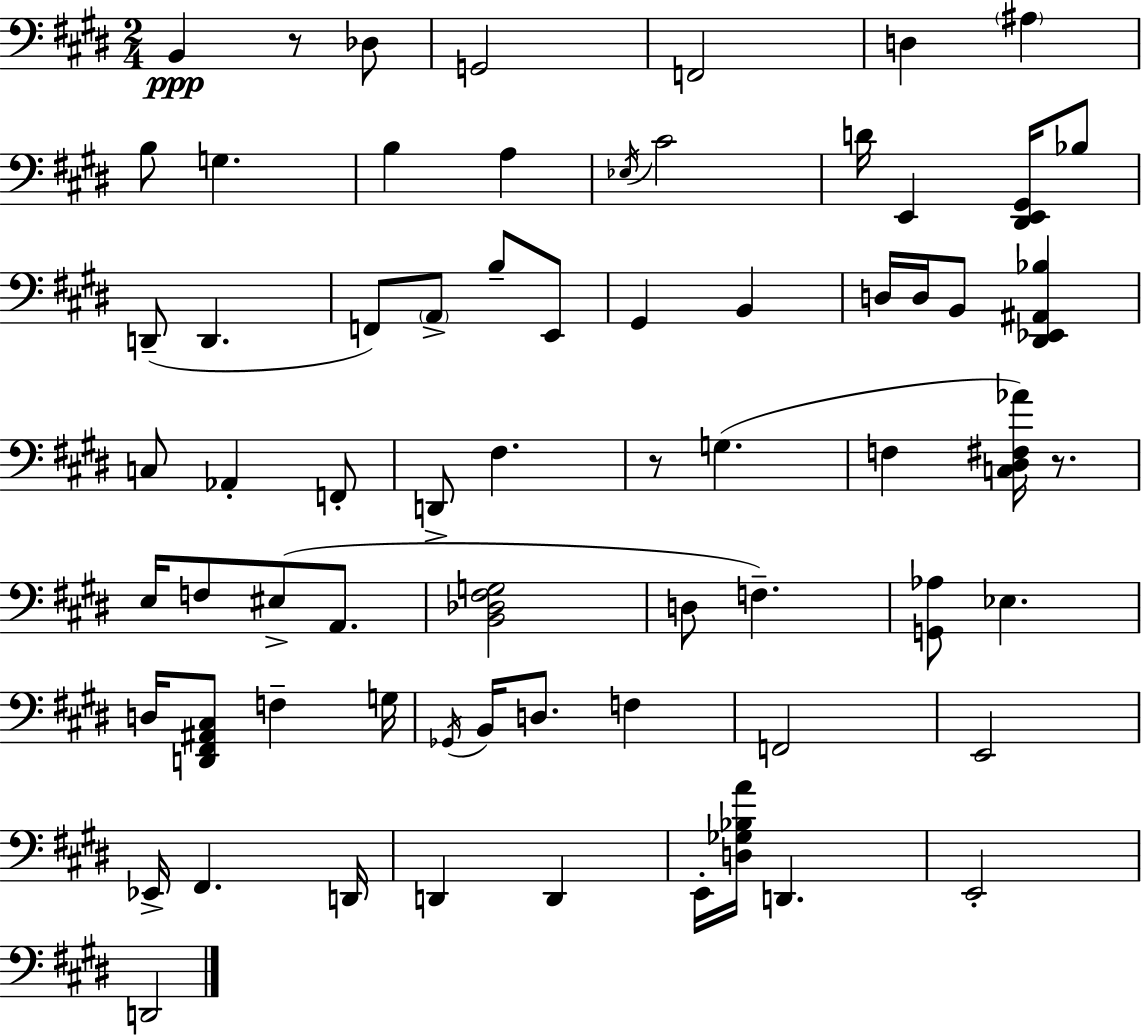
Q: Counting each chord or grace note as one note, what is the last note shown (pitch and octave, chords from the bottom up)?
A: D2